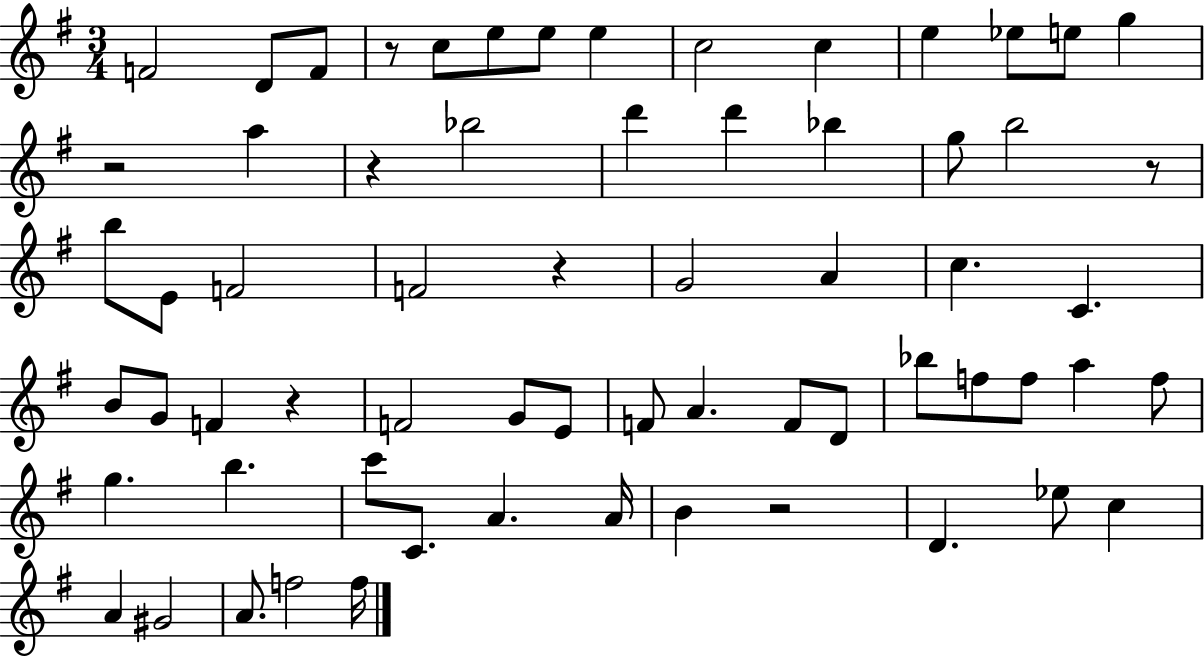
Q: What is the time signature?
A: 3/4